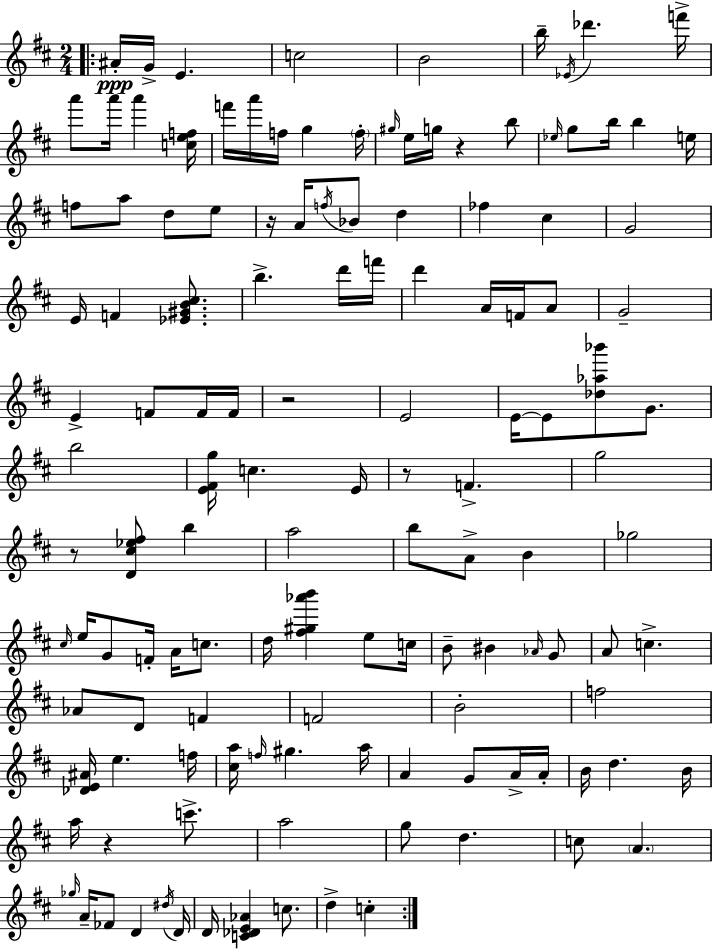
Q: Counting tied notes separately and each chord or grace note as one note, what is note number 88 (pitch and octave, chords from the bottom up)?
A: Ab4